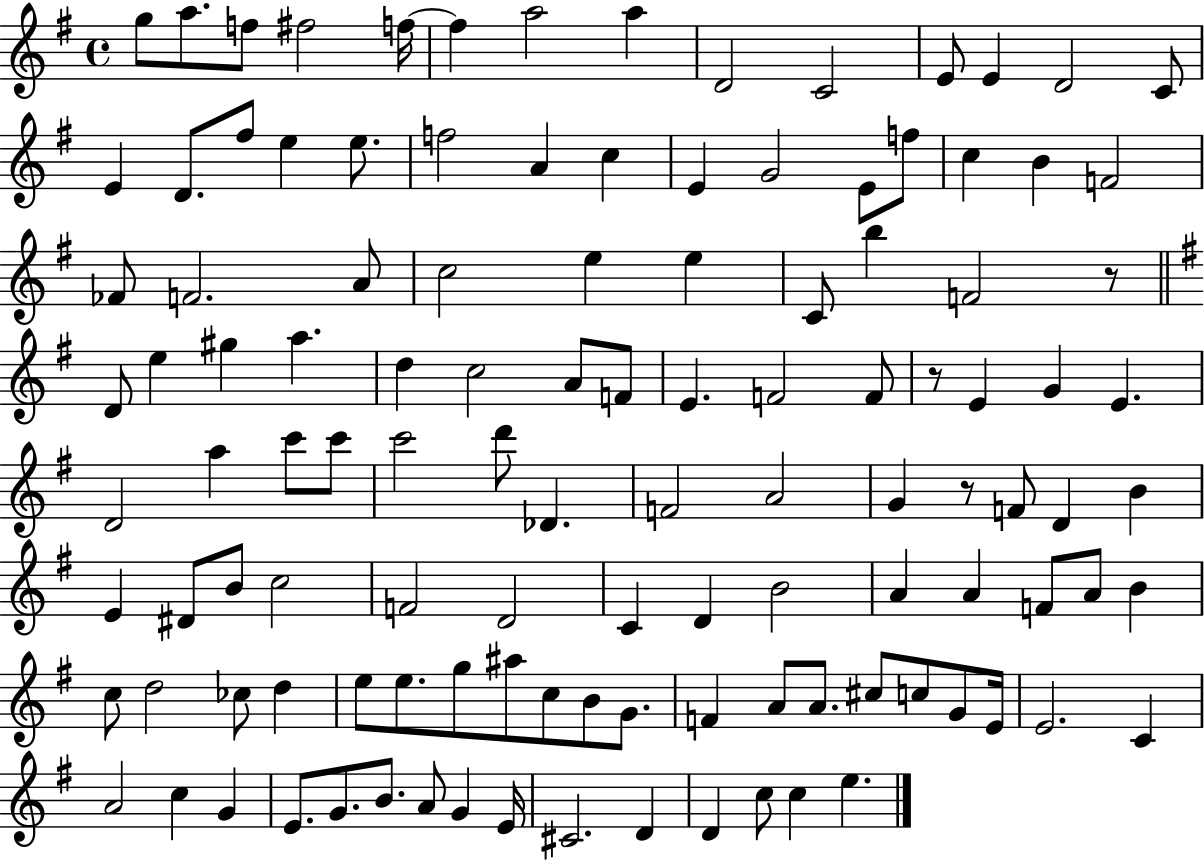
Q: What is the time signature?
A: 4/4